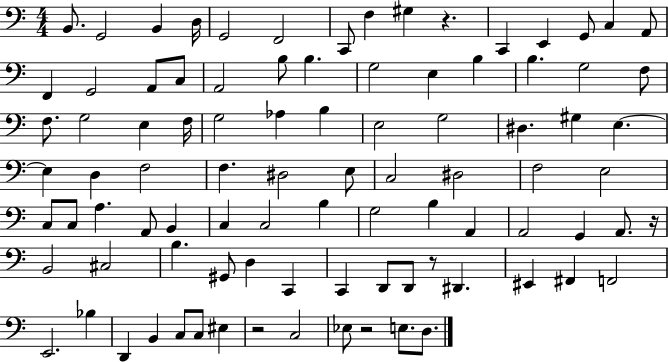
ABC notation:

X:1
T:
M:4/4
L:1/8
K:C clef=bass
B,,3/2 G,,4 B,,2 D,/2 | G,,4 F,,4 | C,, F,2 ^G,2 z3 | C,,2 E,,2 G,, C,2 A,, |
F,,2 G,,4 A,, C, | A,,4 B, B,3 | G,4 E,2 B,2 | B,3 G,4 F, |
F,3/2 G,4 E,2 F,/2 | G,4 _A,2 B,2 | E,4 G,4 | ^D,3 ^G,2 E,3- |
E,2 D,2 F,4 | F,3 ^D,4 E, | C,4 ^D,4 | F,4 E,4 |
C, C, A,3 A,, B,,2 | C,2 C,4 B,2 | G,4 B,2 A,,2 | A,,4 G,,2 A,,3/2 z/2 |
B,,4 ^C,4 | B,3 ^G,, D,2 C,,2 | C,,2 D,, D,, z ^D,,3 | ^E,,2 ^F,,2 =F,,4 |
E,,6 _B,2 | D,,2 B,,2 C, C, ^E,2 | z4 C,4 | _E, z4 =E,3/2 D,3/2 |]